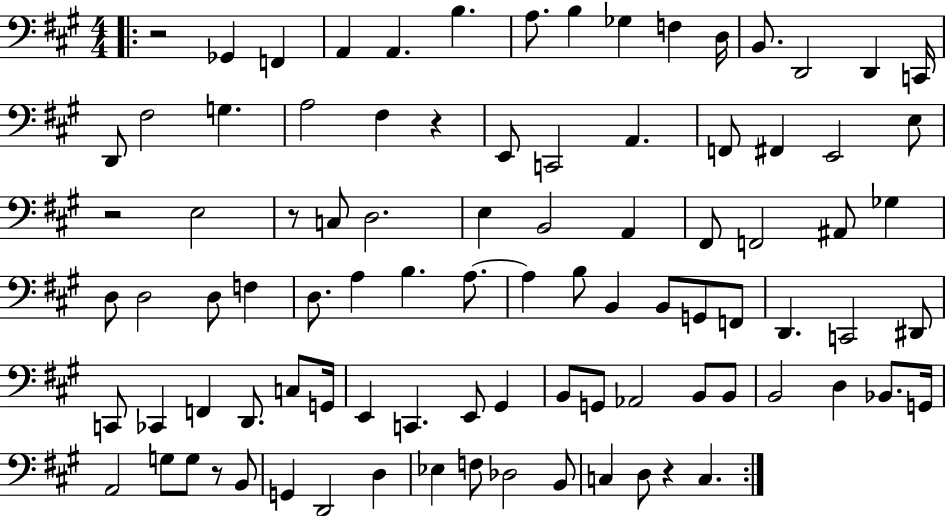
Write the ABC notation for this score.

X:1
T:
M:4/4
L:1/8
K:A clef=bass
|: z4 _G,,2 =F,,2 | A,,2 A,,3 B,3 | A,3/2 B,2 _G,2 =F,2 D,/2 | B,,3/2 D,,4 D,,2 =C,,/2 |
D,, F,4 =G,3 | A,4 F,2 z2 | E,, =C,,4 A,,3 | =F,, ^F,,2 E,,4 E, |
z4 E,4 | z =C, D,6 | E,2 B,,4 A,,2 | F,, =F,,4 ^A,, _G,2 |
D, D,4 D, =F,2 | D,3/2 A,2 B,3 A,3/2- | A,2 B, B,,2 B,, =G,, =F,, | D,,3 =C,,4 ^D,, |
=C,, _C,,2 =F,,2 D,,3/2 =C, =G,,/2 | E,,2 =C,,3 E,, G,,2 | B,, =G,, _A,,4 B,, B,, | B,,4 D,2 _B,,3/2 =G,,/2 |
A,,4 =G, =G, z B,, | =G,,2 D,,4 D,2 | _E,2 =F, _D,4 B,, | =C,2 D, z2 =C,3 :|